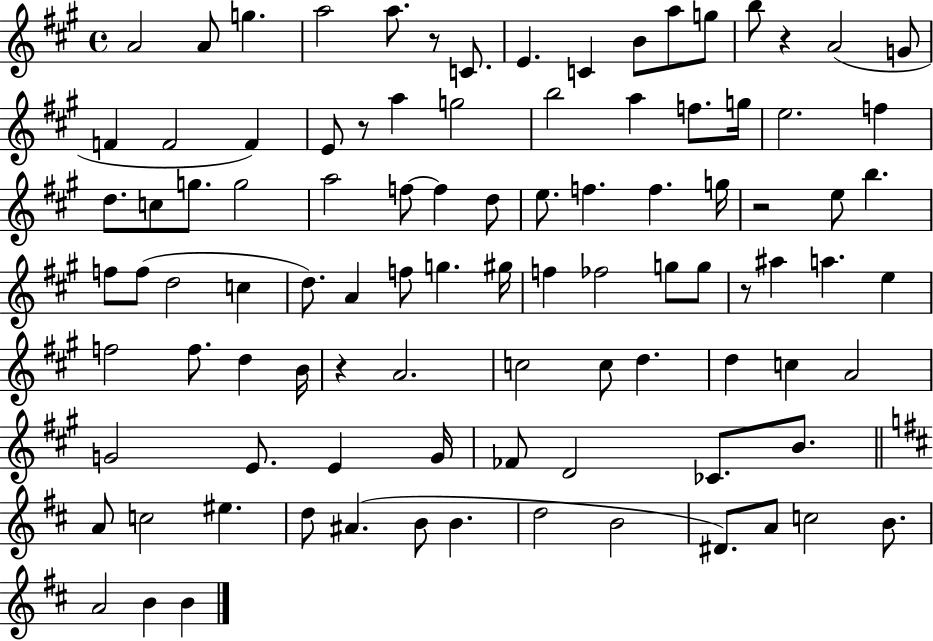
{
  \clef treble
  \time 4/4
  \defaultTimeSignature
  \key a \major
  a'2 a'8 g''4. | a''2 a''8. r8 c'8. | e'4. c'4 b'8 a''8 g''8 | b''8 r4 a'2( g'8 | \break f'4 f'2 f'4) | e'8 r8 a''4 g''2 | b''2 a''4 f''8. g''16 | e''2. f''4 | \break d''8. c''8 g''8. g''2 | a''2 f''8~ f''4 d''8 | e''8. f''4. f''4. g''16 | r2 e''8 b''4. | \break f''8 f''8( d''2 c''4 | d''8.) a'4 f''8 g''4. gis''16 | f''4 fes''2 g''8 g''8 | r8 ais''4 a''4. e''4 | \break f''2 f''8. d''4 b'16 | r4 a'2. | c''2 c''8 d''4. | d''4 c''4 a'2 | \break g'2 e'8. e'4 g'16 | fes'8 d'2 ces'8. b'8. | \bar "||" \break \key d \major a'8 c''2 eis''4. | d''8 ais'4.( b'8 b'4. | d''2 b'2 | dis'8.) a'8 c''2 b'8. | \break a'2 b'4 b'4 | \bar "|."
}